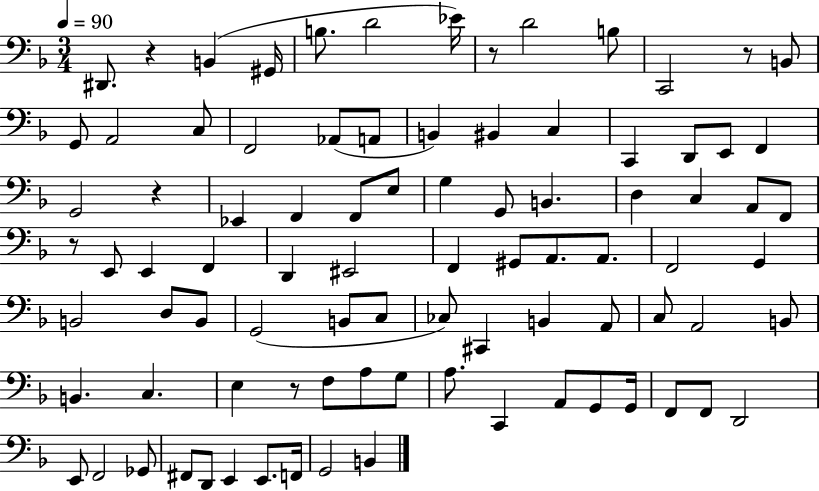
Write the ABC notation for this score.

X:1
T:
M:3/4
L:1/8
Q:1/4=90
K:F clef=bass
^D,,3/2 z2 (=B,,2 ^G,,/2 | =B,3/2 D4 _E/2) | z D4 =B, | C,,4 z =B,, |
G,, A,,4 C, | F,,4 (_A,, =A,, | =B,,2) ^B,,2 C,2 | C,,2 D,, E,, F,,2 |
G,,4 z2 | _E,,2 F,,2 F,, =E, | G,2 G,, =B,,3 | D,2 C,2 A,, F,, |
z E,, E,,2 F,,2 | D,,2 ^E,,4 | F,,2 ^G,, A,,3/2 A,,3/2 | F,,4 G,,2 |
=B,,4 D, =B,, | (G,,4 =B,, C, | _C,) ^C,,2 =B,,2 A,, | C, A,,4 =B,, |
=B,,3 C,3 | E,2 z F, A, G, | A,3/2 C,,2 A,, G,, G,,/2 | F,, F,, D,,4 |
E,, F,,4 _G,, | ^F,, D,, E,,2 E,,3/2 =F,,/2 | G,,4 =B,,2 |]